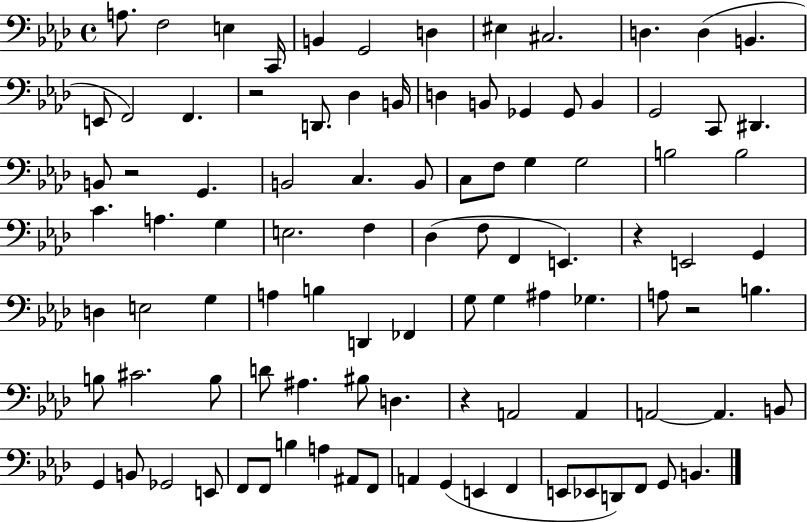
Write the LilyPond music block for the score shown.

{
  \clef bass
  \time 4/4
  \defaultTimeSignature
  \key aes \major
  a8. f2 e4 c,16 | b,4 g,2 d4 | eis4 cis2. | d4. d4( b,4. | \break e,8 f,2) f,4. | r2 d,8. des4 b,16 | d4 b,8 ges,4 ges,8 b,4 | g,2 c,8 dis,4. | \break b,8 r2 g,4. | b,2 c4. b,8 | c8 f8 g4 g2 | b2 b2 | \break c'4. a4. g4 | e2. f4 | des4( f8 f,4 e,4.) | r4 e,2 g,4 | \break d4 e2 g4 | a4 b4 d,4 fes,4 | g8 g4 ais4 ges4. | a8 r2 b4. | \break b8 cis'2. b8 | d'8 ais4. bis8 d4. | r4 a,2 a,4 | a,2~ a,4. b,8 | \break g,4 b,8 ges,2 e,8 | f,8 f,8 b4 a4 ais,8 f,8 | a,4 g,4( e,4 f,4 | e,8 ees,8 d,8) f,8 g,8 b,4. | \break \bar "|."
}